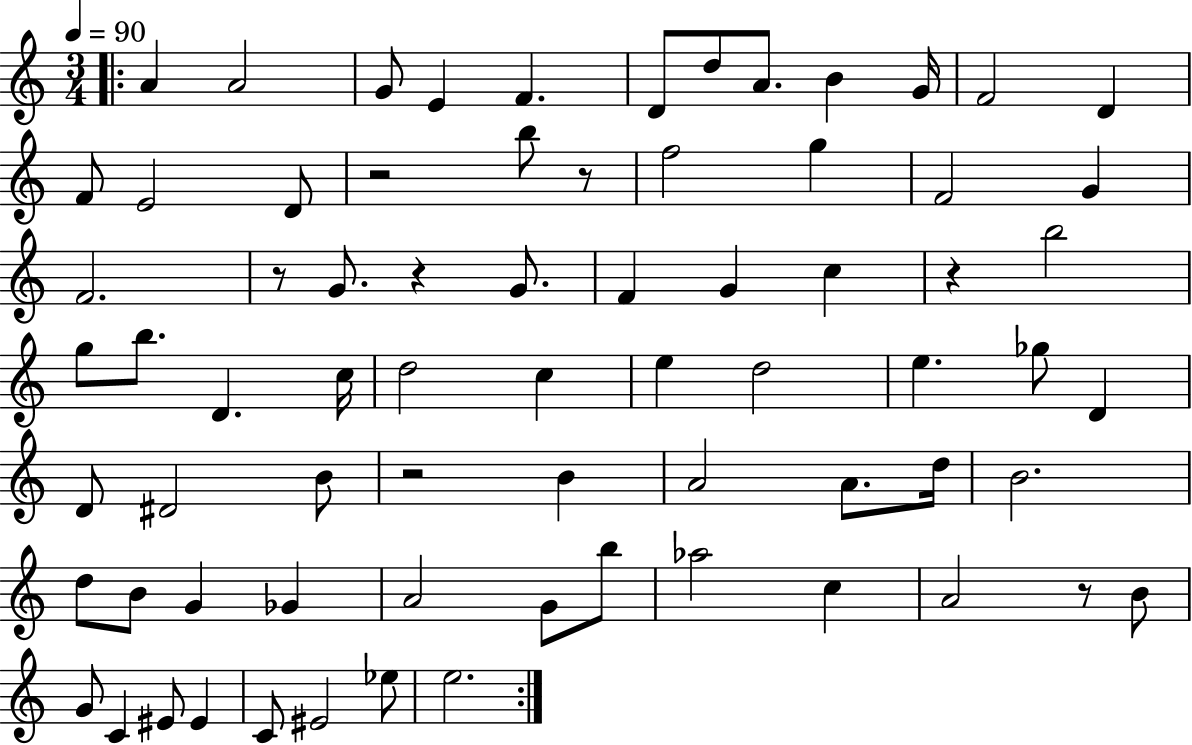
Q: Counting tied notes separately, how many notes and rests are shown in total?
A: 72